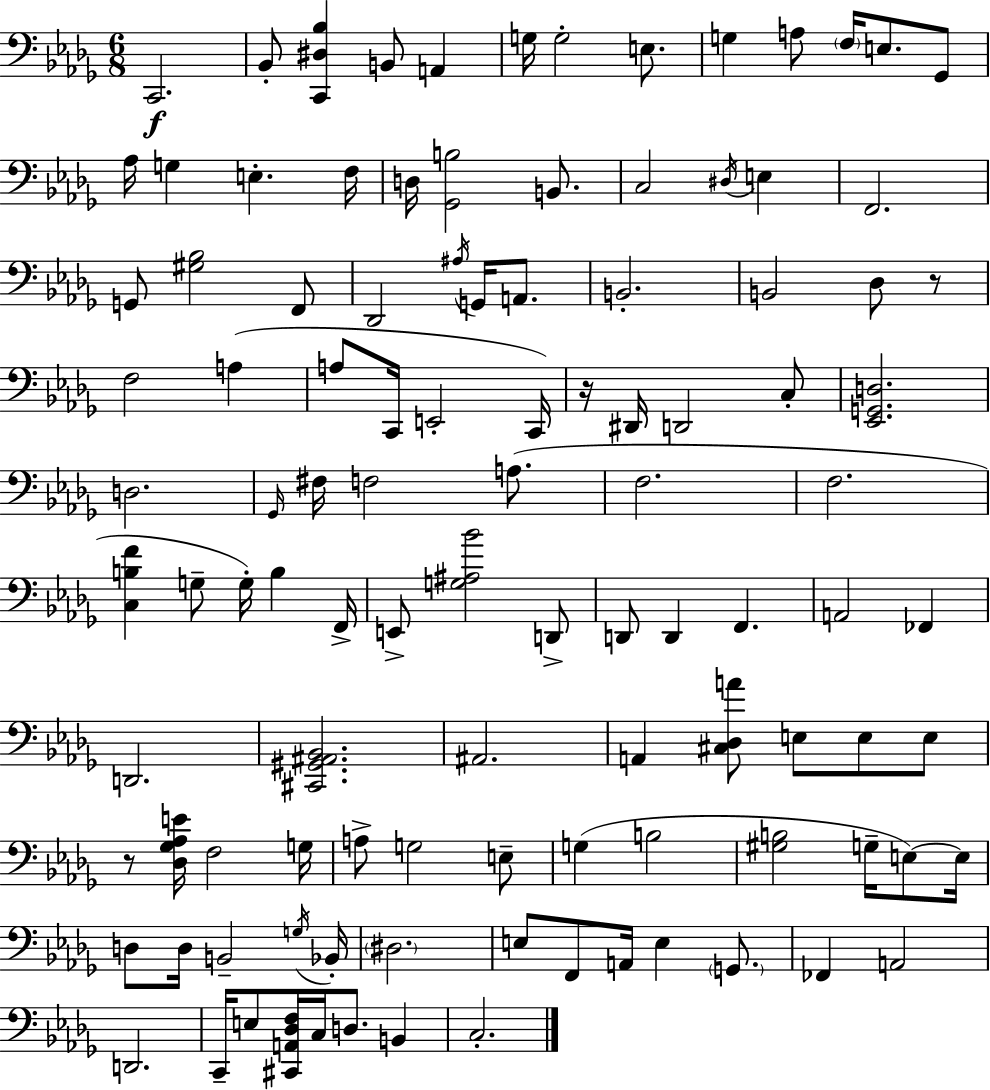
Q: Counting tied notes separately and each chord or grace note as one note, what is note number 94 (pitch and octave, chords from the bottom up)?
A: E3